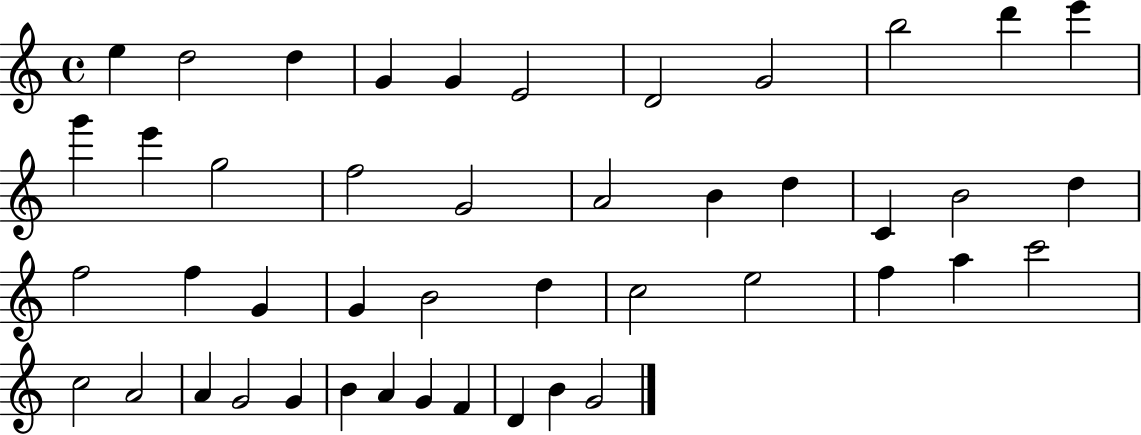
E5/q D5/h D5/q G4/q G4/q E4/h D4/h G4/h B5/h D6/q E6/q G6/q E6/q G5/h F5/h G4/h A4/h B4/q D5/q C4/q B4/h D5/q F5/h F5/q G4/q G4/q B4/h D5/q C5/h E5/h F5/q A5/q C6/h C5/h A4/h A4/q G4/h G4/q B4/q A4/q G4/q F4/q D4/q B4/q G4/h